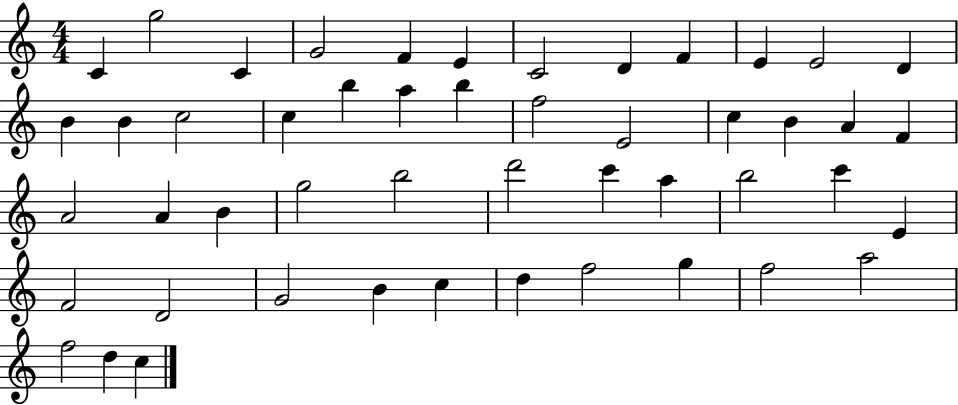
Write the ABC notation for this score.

X:1
T:
M:4/4
L:1/8
K:C
C2 g4 C2 | G4 F2 E2 | C4 D2 F2 | E2 E4 D2 |
B2 B2 c4 | c2 b2 a2 b2 | f4 E4 | c2 B2 A2 F2 |
A4 A2 B2 | g4 b4 | d'4 c'2 a2 | b4 c'2 E2 |
F4 D4 | G4 B2 c2 | d2 f4 g2 | f4 a4 |
f4 d2 c2 |]